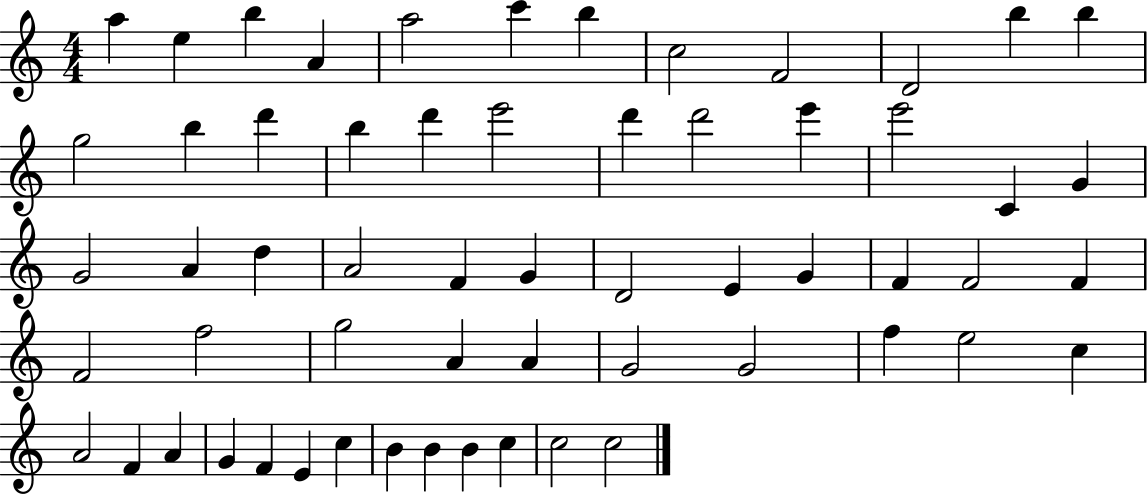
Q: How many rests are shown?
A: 0